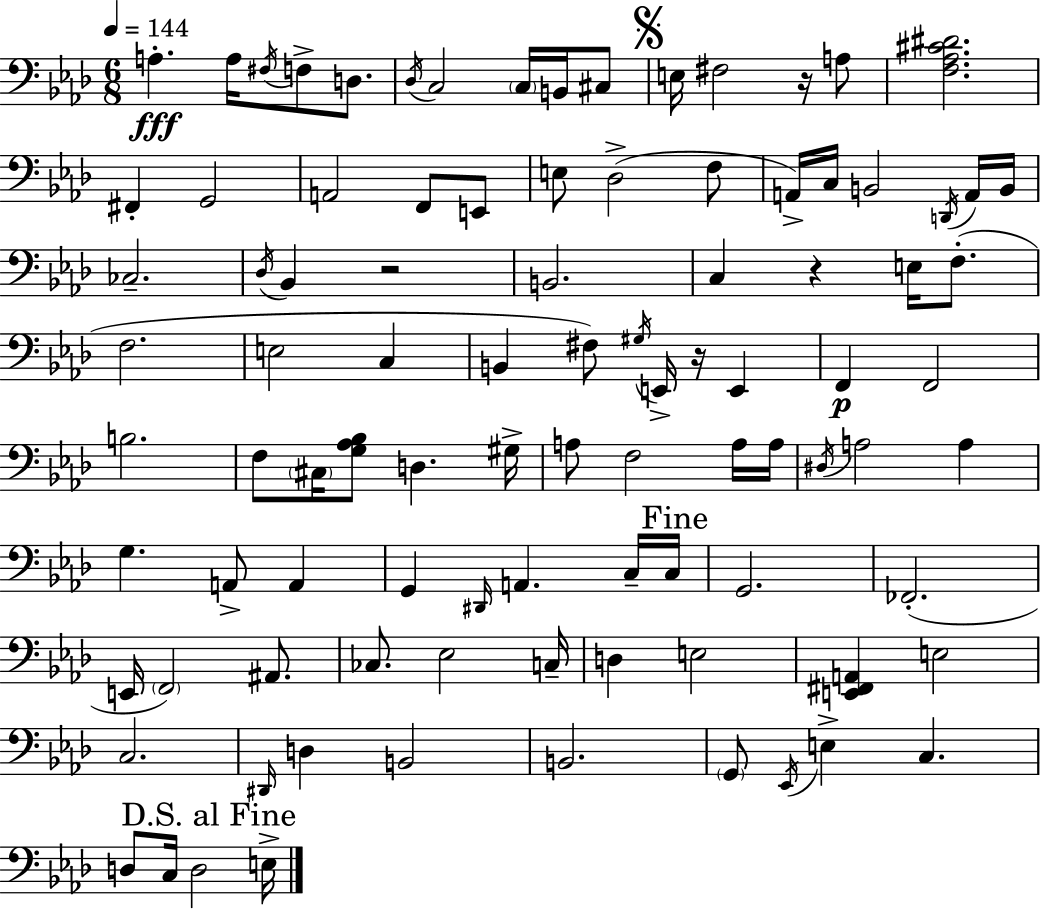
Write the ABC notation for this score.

X:1
T:
M:6/8
L:1/8
Q:1/4=144
K:Ab clef=bass
!fff!.=A,3 =A,/2 {/^F,/2} !accent!=F, =D,3/2 | {/D,/2} C,4 C,/2 =B,,/2 ^C, !segno!| =E,/2 ^F,4 z/2 =A, | [F,A,^C^D]6 |
.^F,,2 G,,4 | =A,,4 F,, =E,, | =E, (!accent!D,4 F, | !accent!=A,,/2) C,/2 =B,,4 {/=D,,/2} =A,,/2 =B,,/2 |
!tenuto!_C,6 | {/D,/2} B,,2 z4 | =B,,6 | C,2 z2 =E,/2 (.F,3/2 |
F,6 | =E,4 C,2 | =B,,2 ^F,) {/^G,/2} !accent!=E,,/2 z/2 =E,,2 | !p!F,,2 F,,4 |
=B,6 | F, ^C,/2 [G,A,B,] =D,3 !accent!^G,/2 | =A, F,4 =A,/2 =A,/2 | {/^D,/2} =A,4 =A,2 |
G,3 !accent!=A,, =A,,2 | G,,2 {^D,,/2} =A,,3 !tenuto!C,/2 C,/2 "^Fine"| G,,6 | (._F,,6 |
=E,,/2 F,,4) ^A,,3/2 | _C,3/2 E,4 !tenuto!=C,/2 | =D,2 =E,4 | [=E,,^F,,=A,,]2 =E,4 |
C,6 | {^D,,/2} =D,2 =B,,4 | =B,,6 | G,, {/E,,/2} !accent!=E,2 C,3 |
=D, C,/2 =D,4 !accent!=E,/2 "^D.S. al Fine"|]